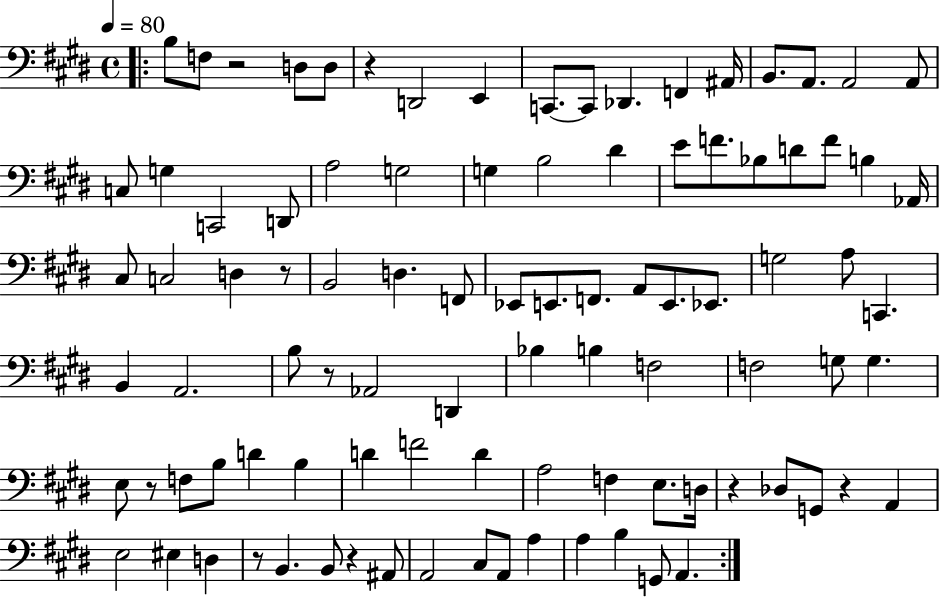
B3/e F3/e R/h D3/e D3/e R/q D2/h E2/q C2/e. C2/e Db2/q. F2/q A#2/s B2/e. A2/e. A2/h A2/e C3/e G3/q C2/h D2/e A3/h G3/h G3/q B3/h D#4/q E4/e F4/e. Bb3/e D4/e F4/e B3/q Ab2/s C#3/e C3/h D3/q R/e B2/h D3/q. F2/e Eb2/e E2/e. F2/e. A2/e E2/e. Eb2/e. G3/h A3/e C2/q. B2/q A2/h. B3/e R/e Ab2/h D2/q Bb3/q B3/q F3/h F3/h G3/e G3/q. E3/e R/e F3/e B3/e D4/q B3/q D4/q F4/h D4/q A3/h F3/q E3/e. D3/s R/q Db3/e G2/e R/q A2/q E3/h E#3/q D3/q R/e B2/q. B2/e R/q A#2/e A2/h C#3/e A2/e A3/q A3/q B3/q G2/e A2/q.